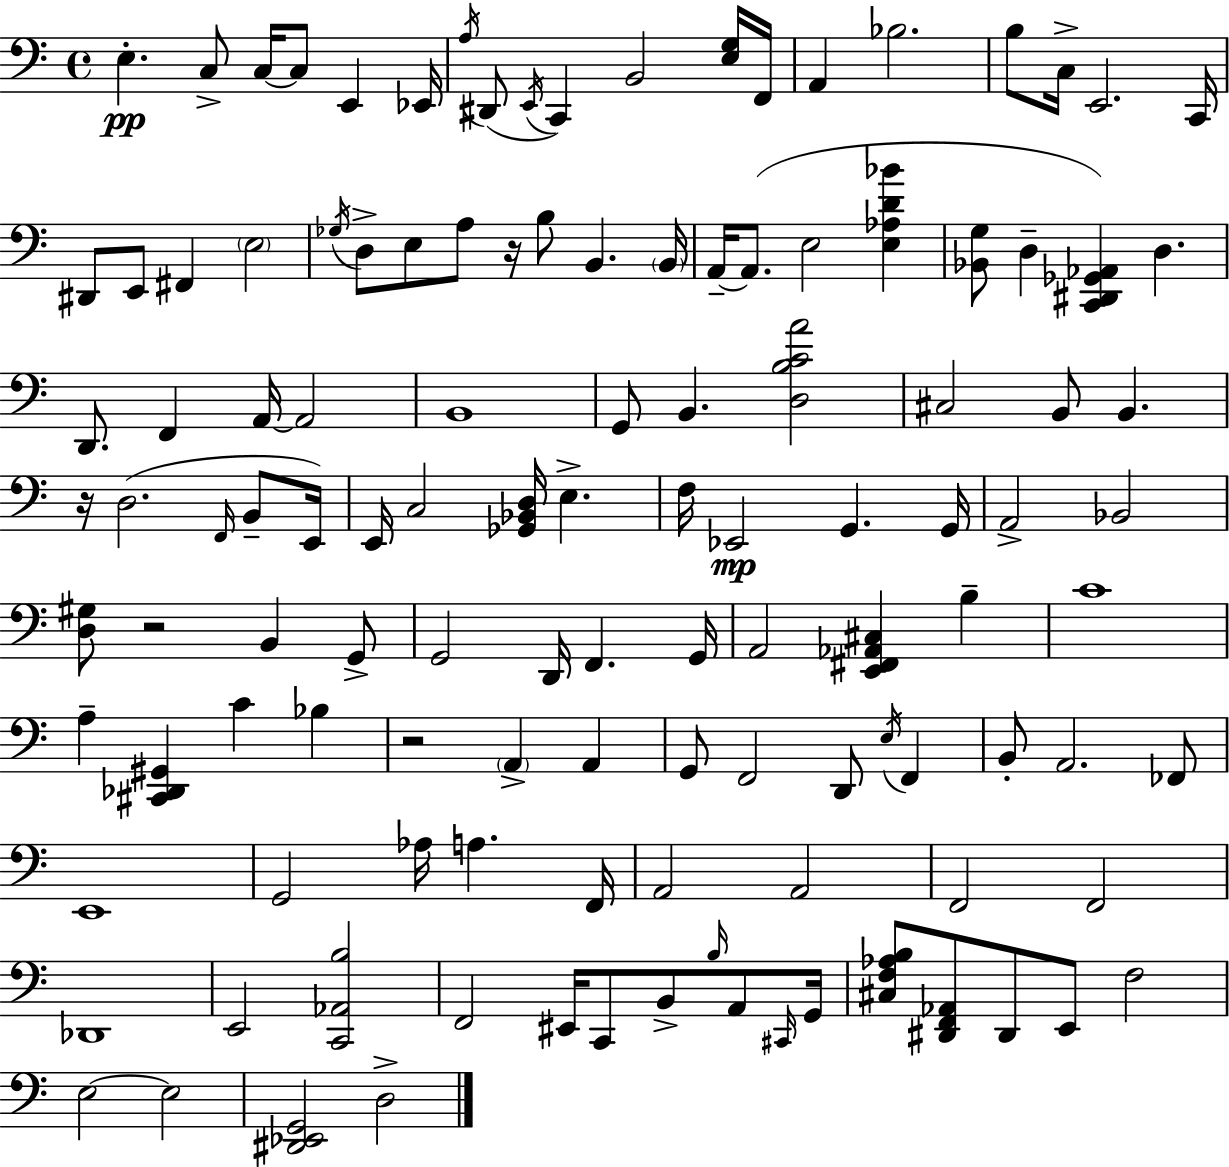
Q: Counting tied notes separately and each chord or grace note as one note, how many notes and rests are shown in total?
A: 121